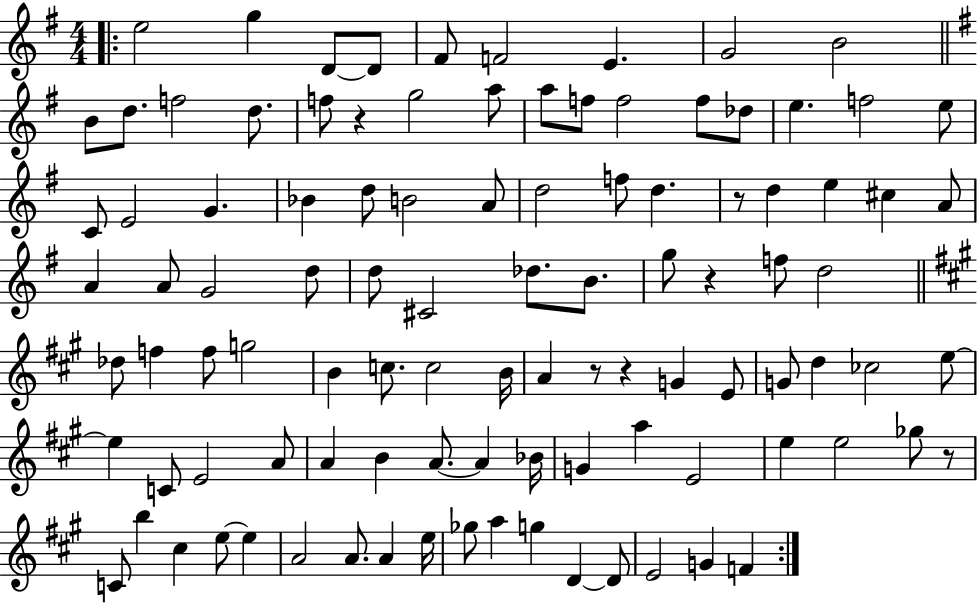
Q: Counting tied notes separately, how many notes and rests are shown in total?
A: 102